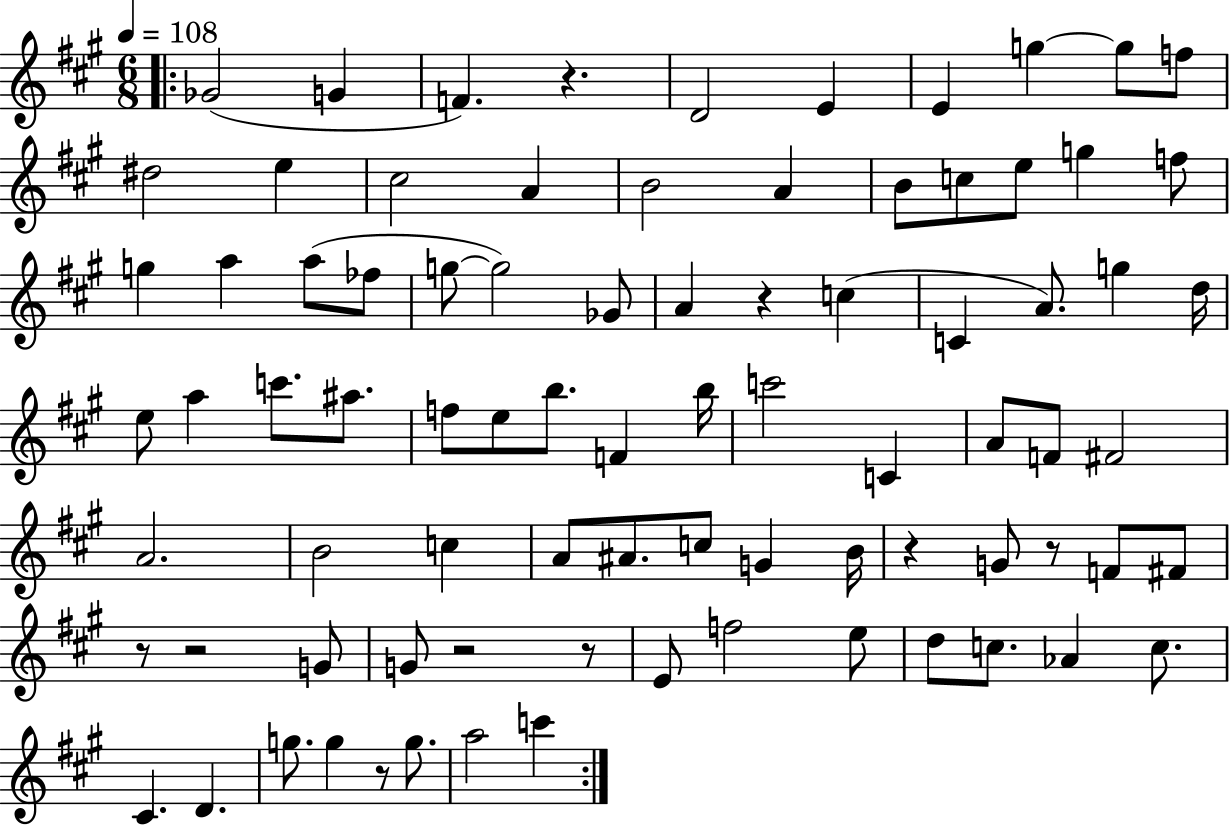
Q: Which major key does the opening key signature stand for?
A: A major